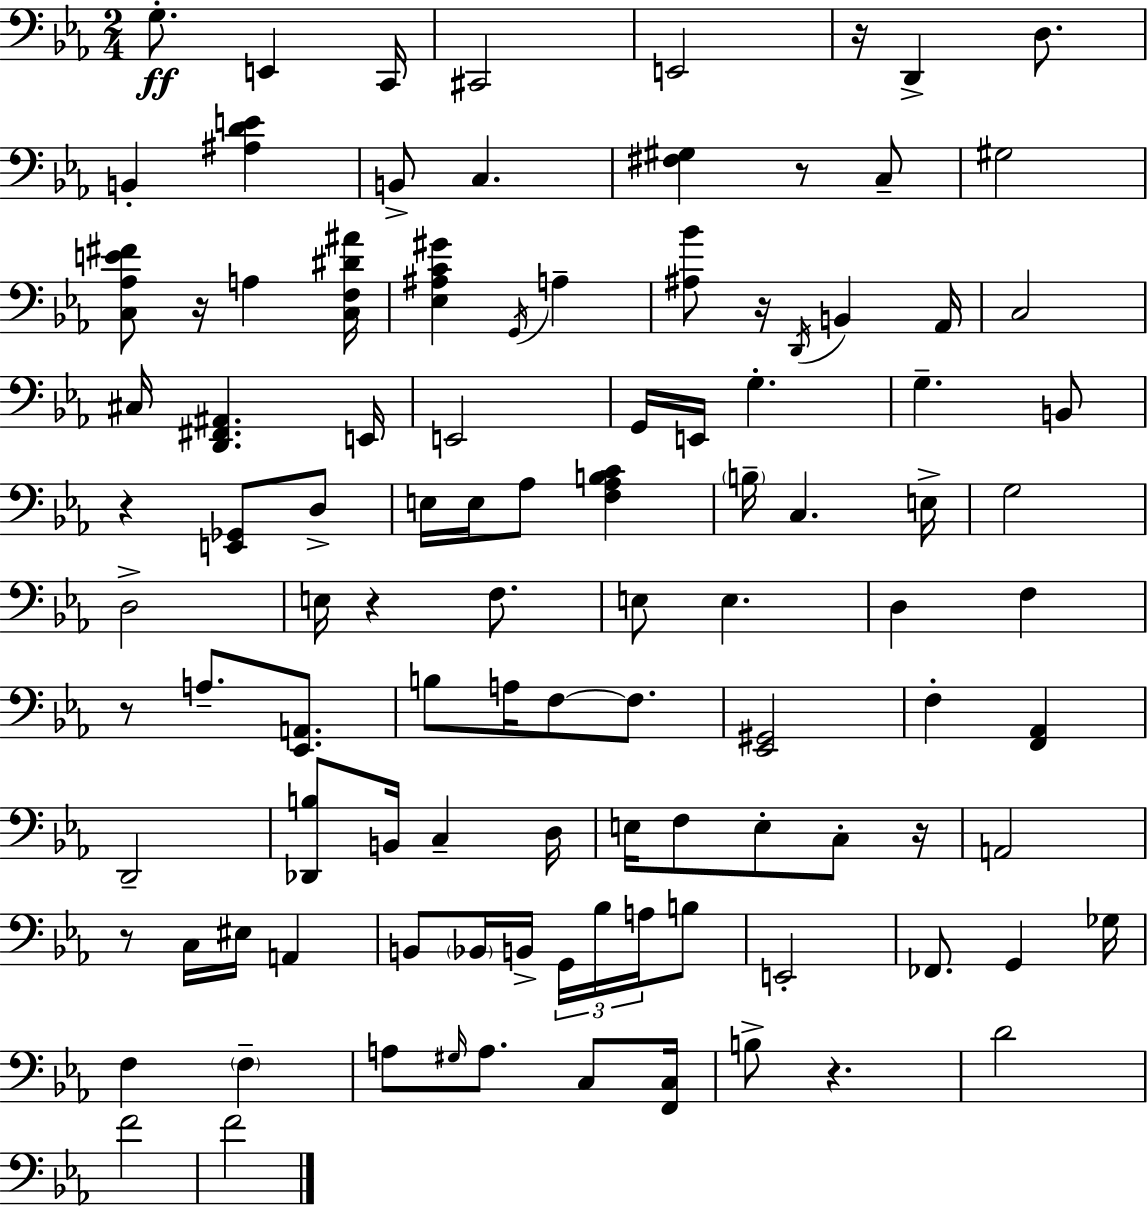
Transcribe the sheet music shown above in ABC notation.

X:1
T:
M:2/4
L:1/8
K:Eb clef=bass
!ff!.G,3/2 =E,,2 C,,/2 | ^C,,4 | =E,,4 | z/2 !accent!D,,2 D,3/2 |
.=B,,2 [^A,D=E]2 | !accent!=B,, C,3 | [^F,^G,]2 z !tenuto!C, | ^G,4 |
[C,A,=E^F] z/2 =A,2 [C,=F,^D^A]/2 | [E,^A,C^G]2 {/=G,,/2} !tenuto!=A,2 | [^A,B] z/2 {/D,,/2} =B,,2 _A,,/2 | C,4 |
^C,/2 [D,,^F,,^A,,]3 =E,,/2 | =E,,4 | G,,/2 =E,,/2 .G,3 | !tenuto!G,3 =B,, |
z2 [=E,,_G,,] !accent!D, | =E,/2 =E,/2 A, [F,A,=B,C]2 | !tenuto!=B,/2 C,3 !accent!=E,/2 | G,4 |
!accent!D,4 | =E,/2 z2 F,3/2 | =E, =E,3 | D,2 F,2 |
z !tenuto!=A,3/2 [E,,=A,,]3/2 | =B, =A,/2 F,- F,3/2 | [E,,^G,,]4 | .F,2 [F,,A,,]2 |
!tenuto!D,,4 | [_D,,=B,] =B,,/2 !tenuto!C,2 =D,/2 | =E,/2 F, .=E, .C, z/2 | =A,,4 |
z C,/2 ^E,/2 =A,,2 | =B,, _B,,/2 !accent!=B,,/2 (3G,,/2 _B,/2 =A,/2 =B, | .=E,,4 | _F,,3/2 G,,2 _G,/2 |
F,2 !tenuto!F,2 | =A, {^G,/2} =A,3/2 C, [F,,C,]/2 | !accent!=B, z3 | D4 |
F4 | F4 |]